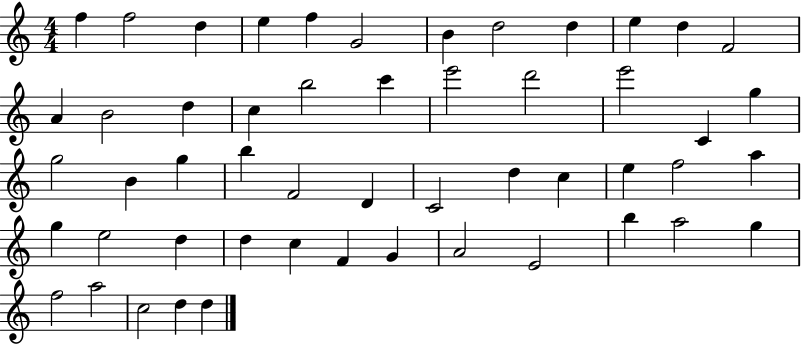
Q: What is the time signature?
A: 4/4